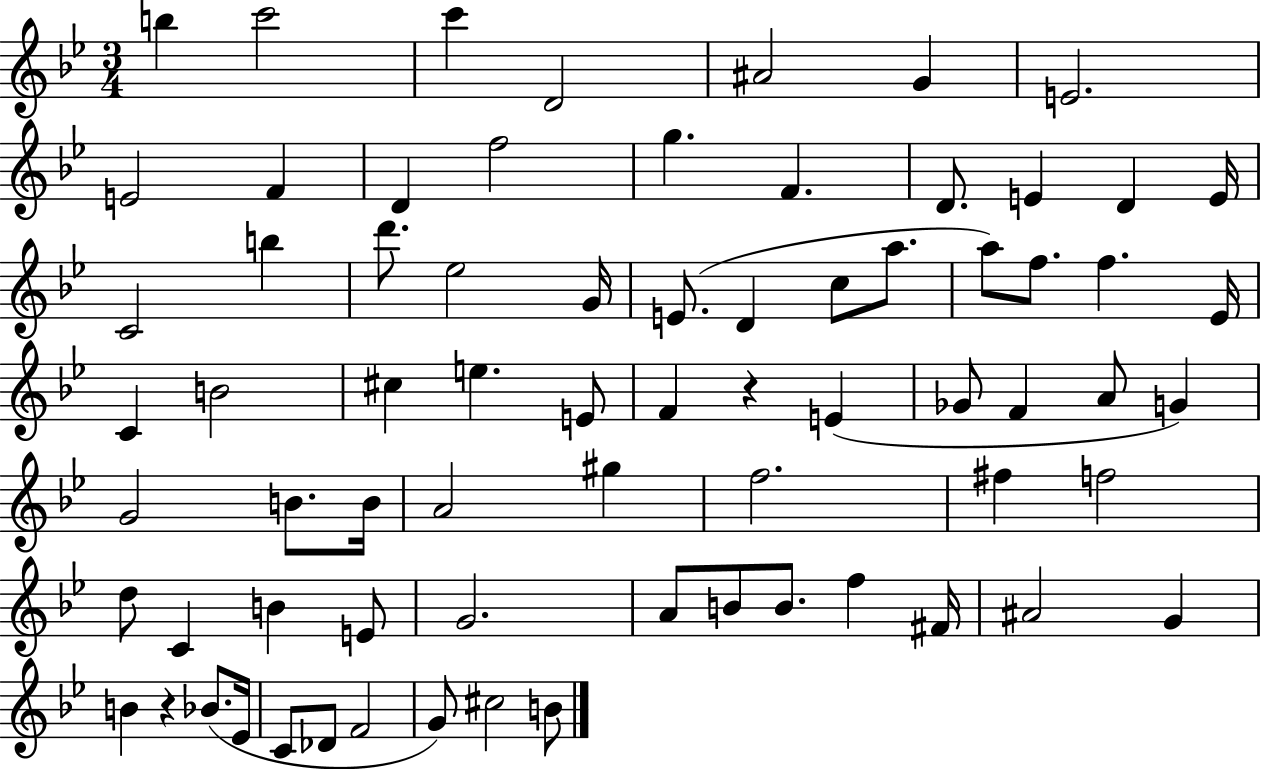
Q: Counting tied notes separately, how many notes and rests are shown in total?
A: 72